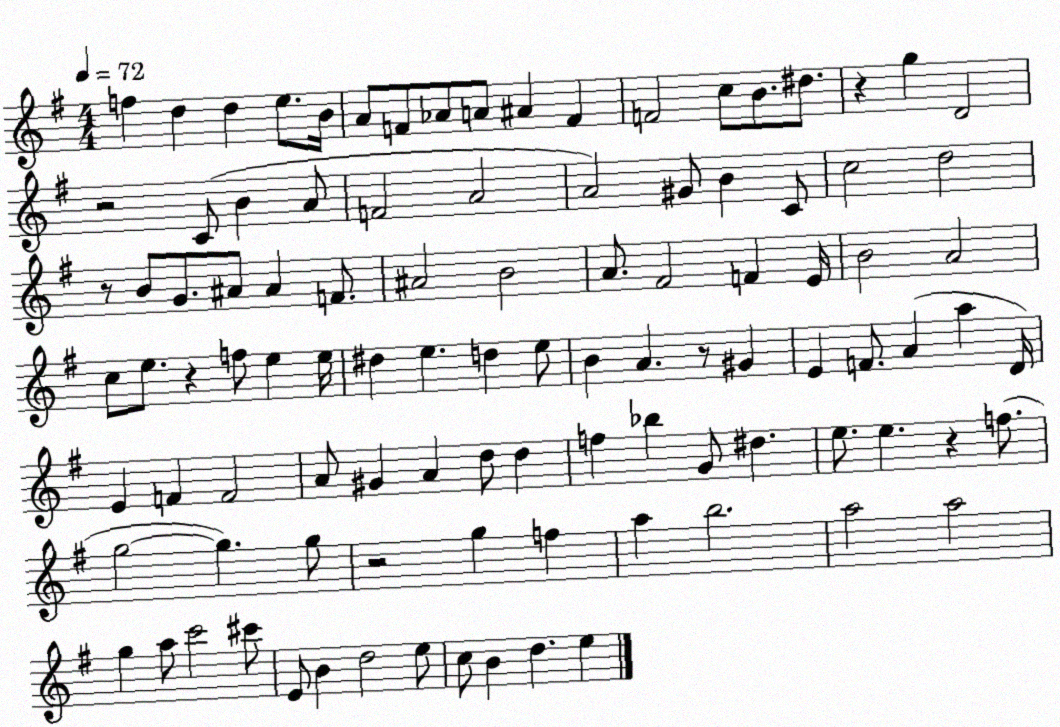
X:1
T:
M:4/4
L:1/8
Q:1/4=72
K:G
=f2 d2 d2 e3/2 B/2 | A =F _A =A ^A2 =F2 | =F4 c B3/2 ^d3/2 | z2 g2 D4 |
z4 (C B2 A | =F4 A4 | A4) ^G B2 C | c4 d4 |
z B G3/2 ^A ^A2 =F3/2 | ^A4 B4 | A3/2 F4 =F2 E/2 | B4 A4 |
c e3/2 z2 =f e2 e/2 | ^d2 e3 =d2 e | B2 A3 z ^G2 | E2 =F3/2 (A2 a2 D/2) |
E2 =F2 =F4 | A ^G2 A2 d d2 | =f2 _b2 G ^d3 | e3/2 e3 z2 (=f3/2 |
g4- g3) g | z4 g2 =f2 | a2 b6 | a4 a4 |
g2 a c'4 ^c' | E B2 d4 e | c B2 d3 e2 |]